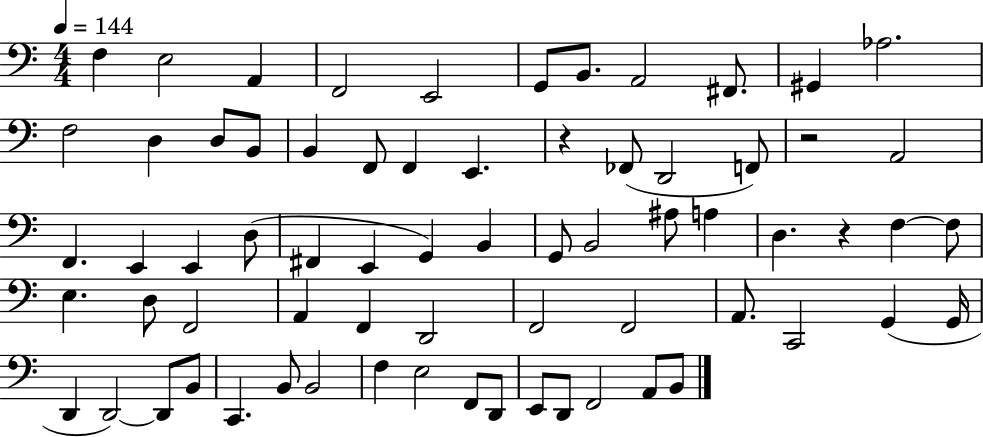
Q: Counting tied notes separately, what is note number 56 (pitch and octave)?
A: B2